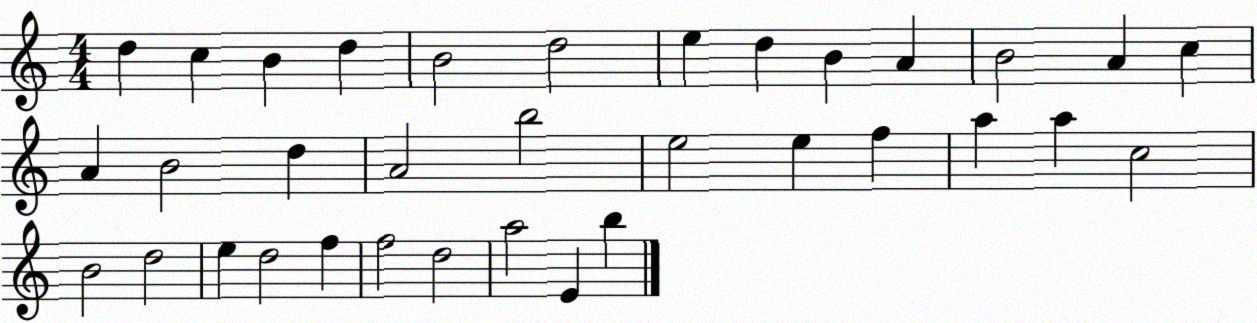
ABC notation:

X:1
T:
M:4/4
L:1/8
K:C
d2 c2 B2 d2 | B4 d4 | e2 d2 B2 A2 | B4 A2 c2 |
A2 B4 d2 | A4 b4 | e4 e2 f2 | a2 a2 c4 |
B4 d4 | e2 d4 f2 | f4 d4 | a4 E2 b2 |]